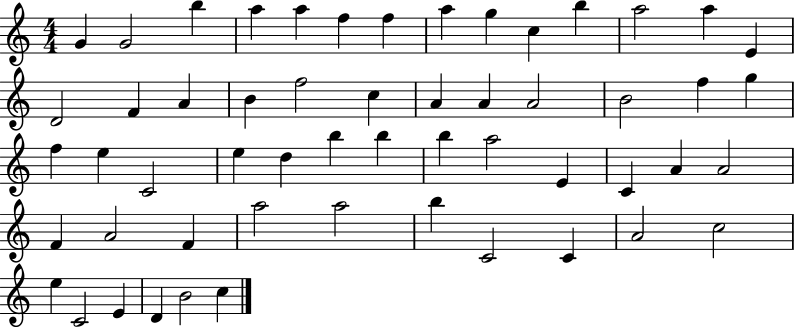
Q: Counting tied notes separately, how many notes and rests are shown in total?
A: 55